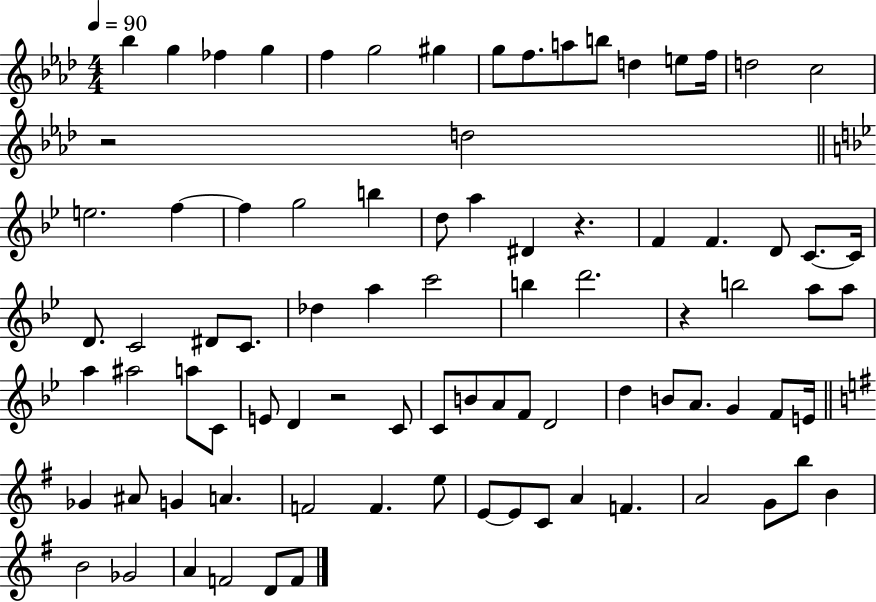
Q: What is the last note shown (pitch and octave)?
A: F4